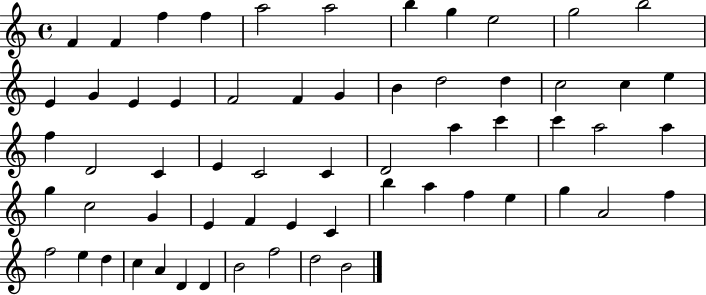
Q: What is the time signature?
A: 4/4